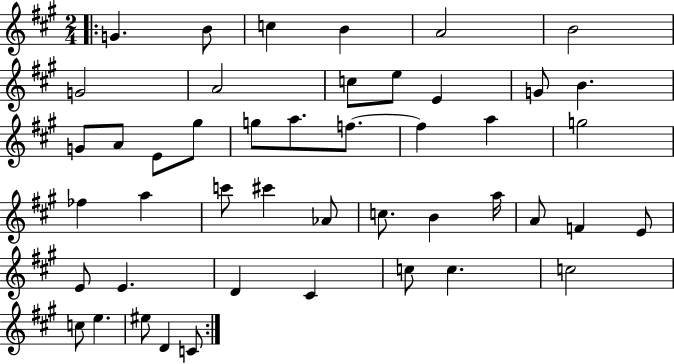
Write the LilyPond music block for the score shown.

{
  \clef treble
  \numericTimeSignature
  \time 2/4
  \key a \major
  \repeat volta 2 { \bar ".|:" g'4. b'8 | c''4 b'4 | a'2 | b'2 | \break g'2 | a'2 | c''8 e''8 e'4 | g'8 b'4. | \break g'8 a'8 e'8 gis''8 | g''8 a''8. f''8.~ | f''4 a''4 | g''2 | \break fes''4 a''4 | c'''8 cis'''4 aes'8 | c''8. b'4 a''16 | a'8 f'4 e'8 | \break e'8 e'4. | d'4 cis'4 | c''8 c''4. | c''2 | \break c''8 e''4. | eis''8 d'4 c'8 | }
}